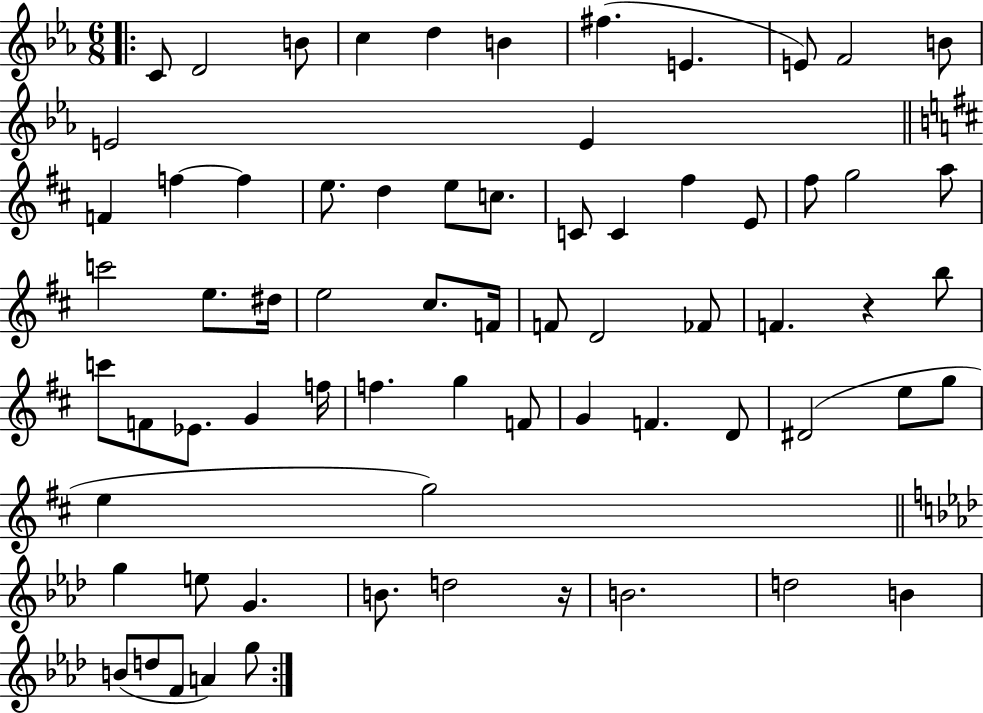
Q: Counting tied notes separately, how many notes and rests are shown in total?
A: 69